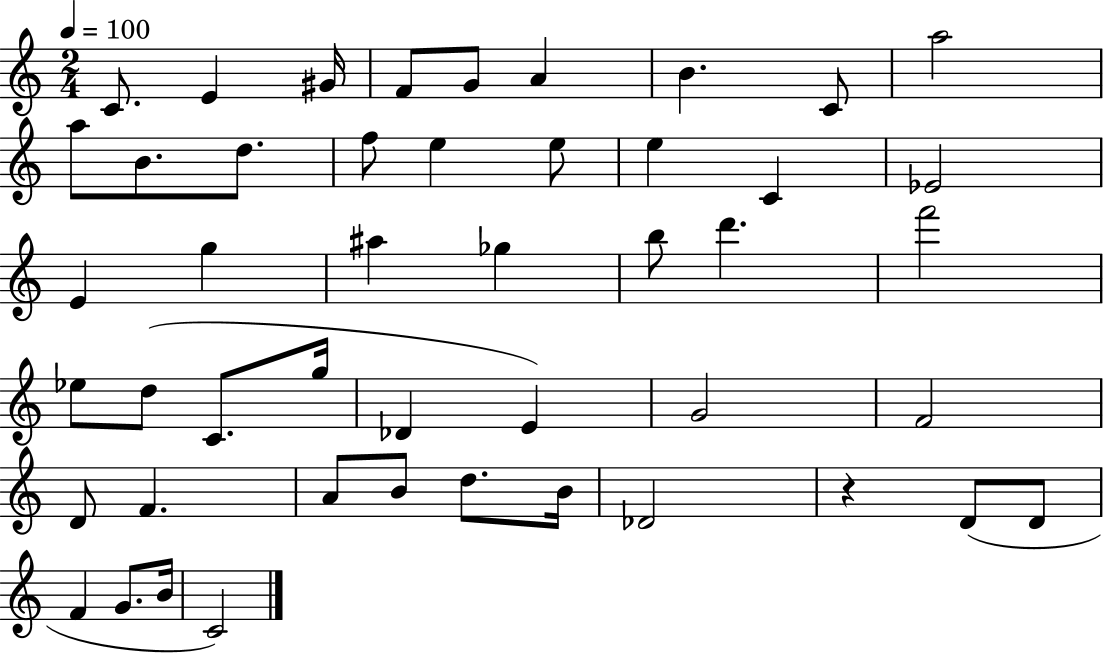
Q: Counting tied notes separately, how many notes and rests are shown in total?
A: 47